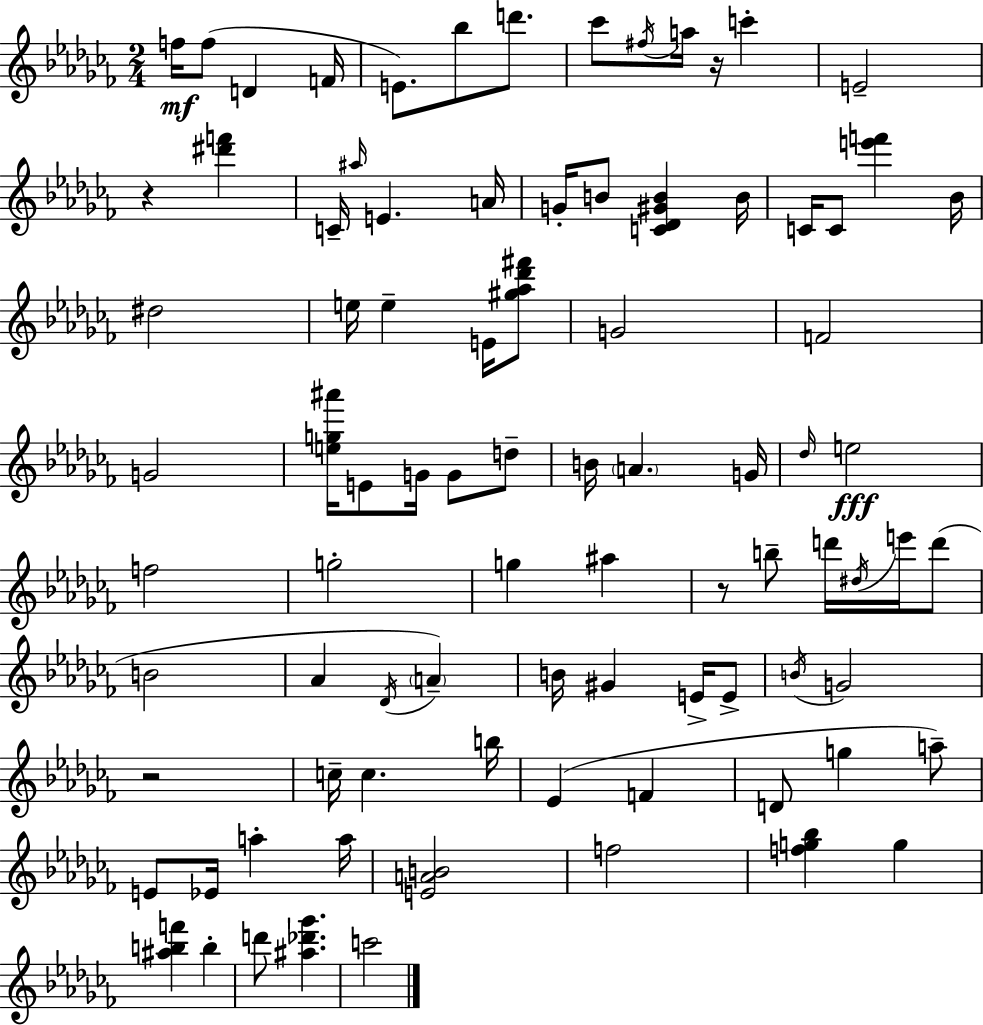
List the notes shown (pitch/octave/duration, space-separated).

F5/s F5/e D4/q F4/s E4/e. Bb5/e D6/e. Cb6/e {F#5/s} A5/s R/s C6/q E4/h R/q [D#6,F6]/q C4/s {A#5/s} E4/q. A4/s G4/s B4/e [C4,Db4,G#4,B4]/q B4/s C4/s C4/e [E6,F6]/q Bb4/s D#5/h E5/s E5/q E4/s [G#5,Ab5,Db6,F#6]/e G4/h F4/h G4/h [E5,G5,A#6]/s E4/e G4/s G4/e D5/e B4/s A4/q. G4/s {Db5/s} E5/h F5/h G5/h G5/q A#5/q R/e B5/e D6/s {D#5/s} E6/s D6/e B4/h Ab4/q {Db4/s} A4/q B4/s G#4/q E4/s E4/e {B4/s} G4/h R/h C5/s C5/q. B5/s Eb4/q F4/q D4/e G5/q A5/e E4/e Eb4/s A5/q A5/s [E4,A4,B4]/h F5/h [F5,G5,Bb5]/q G5/q [A#5,B5,F6]/q B5/q D6/e [A#5,Db6,Gb6]/q. C6/h